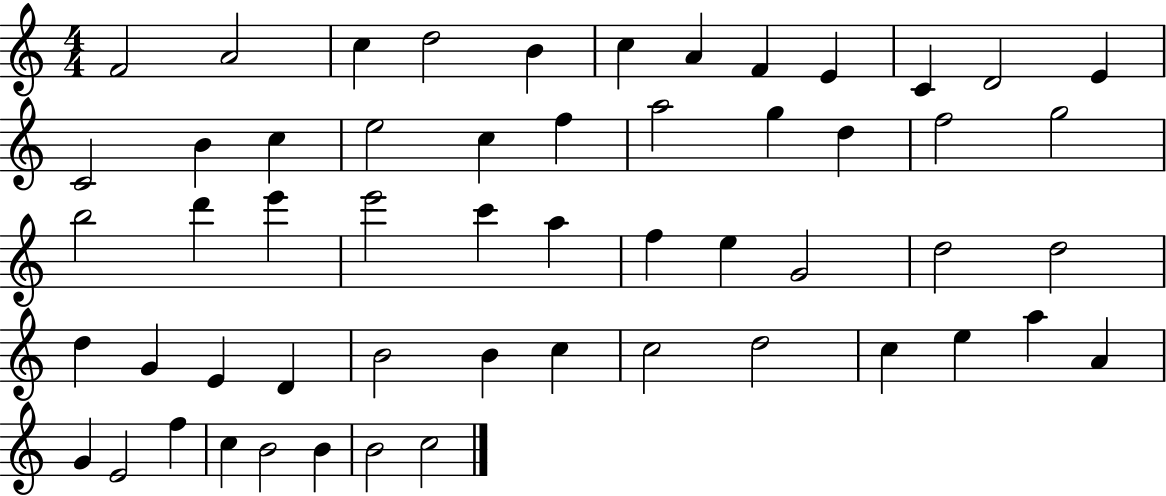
X:1
T:
M:4/4
L:1/8
K:C
F4 A4 | c2 d4 B2 | c2 A2 F2 E2 | C2 D4 E2 |
C4 B2 c2 | e4 c2 f2 | a4 g2 d2 | f4 g4 |
b4 d'2 e'2 | e'4 c'2 a2 | f2 e2 G4 | d4 d4 |
d2 G2 E2 D2 | B4 B2 c2 | c4 d4 | c2 e2 a2 A2 |
G2 E4 f2 | c2 B4 B2 | B4 c4 |]